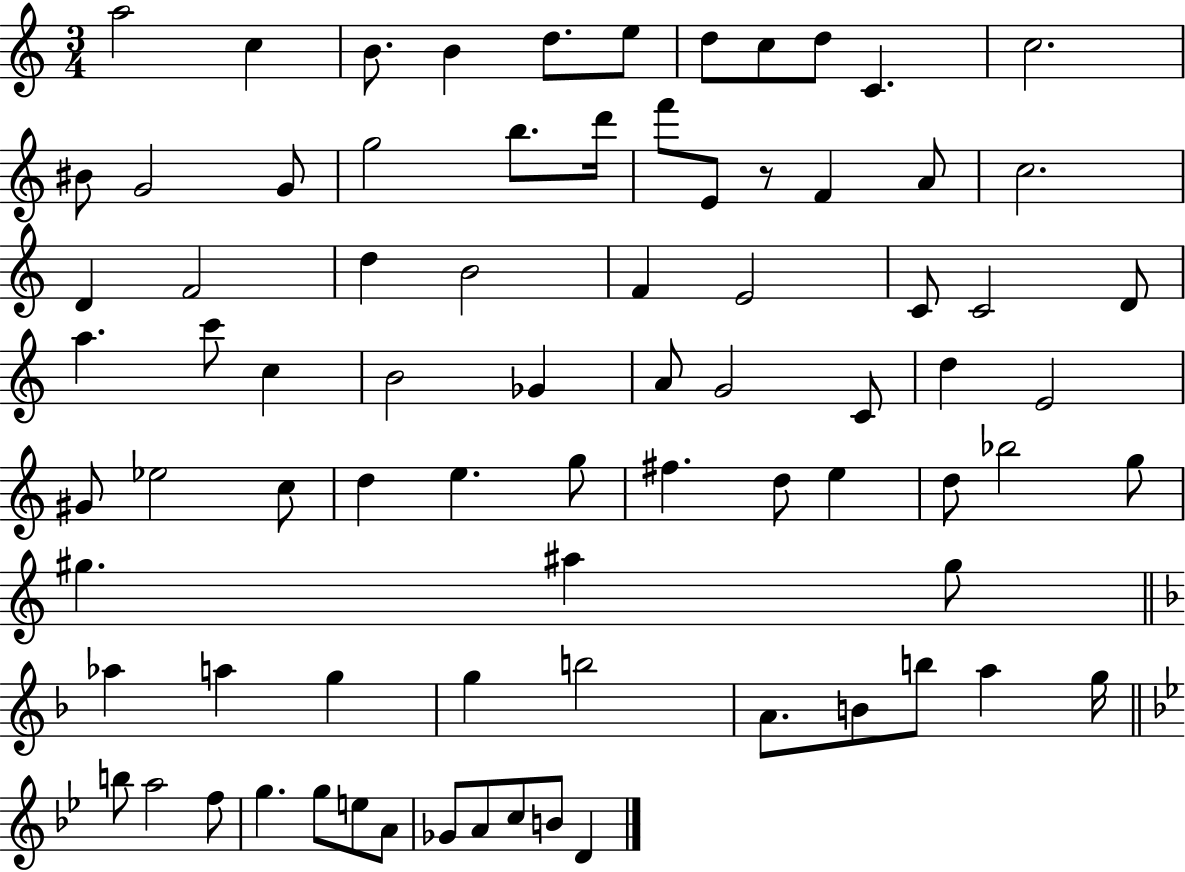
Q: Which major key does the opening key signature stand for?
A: C major